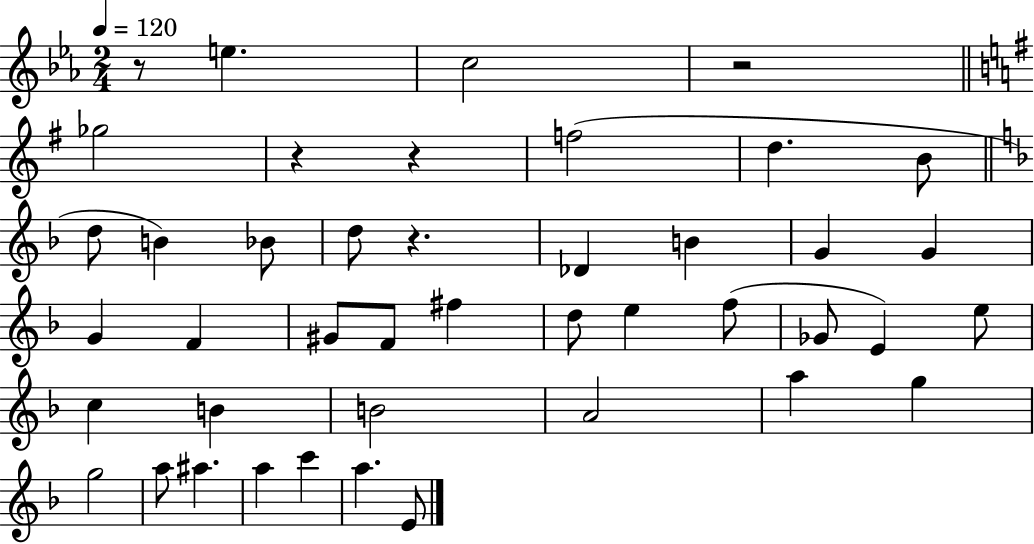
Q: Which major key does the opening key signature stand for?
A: Eb major